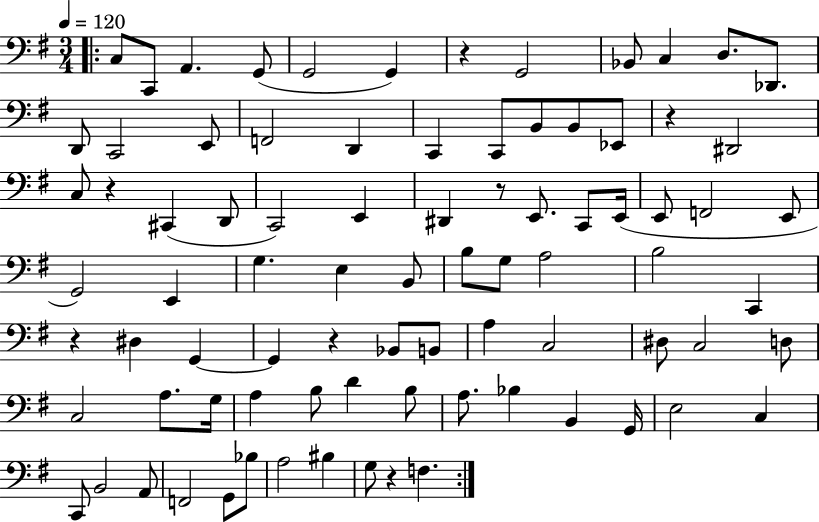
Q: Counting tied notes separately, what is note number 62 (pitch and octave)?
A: A3